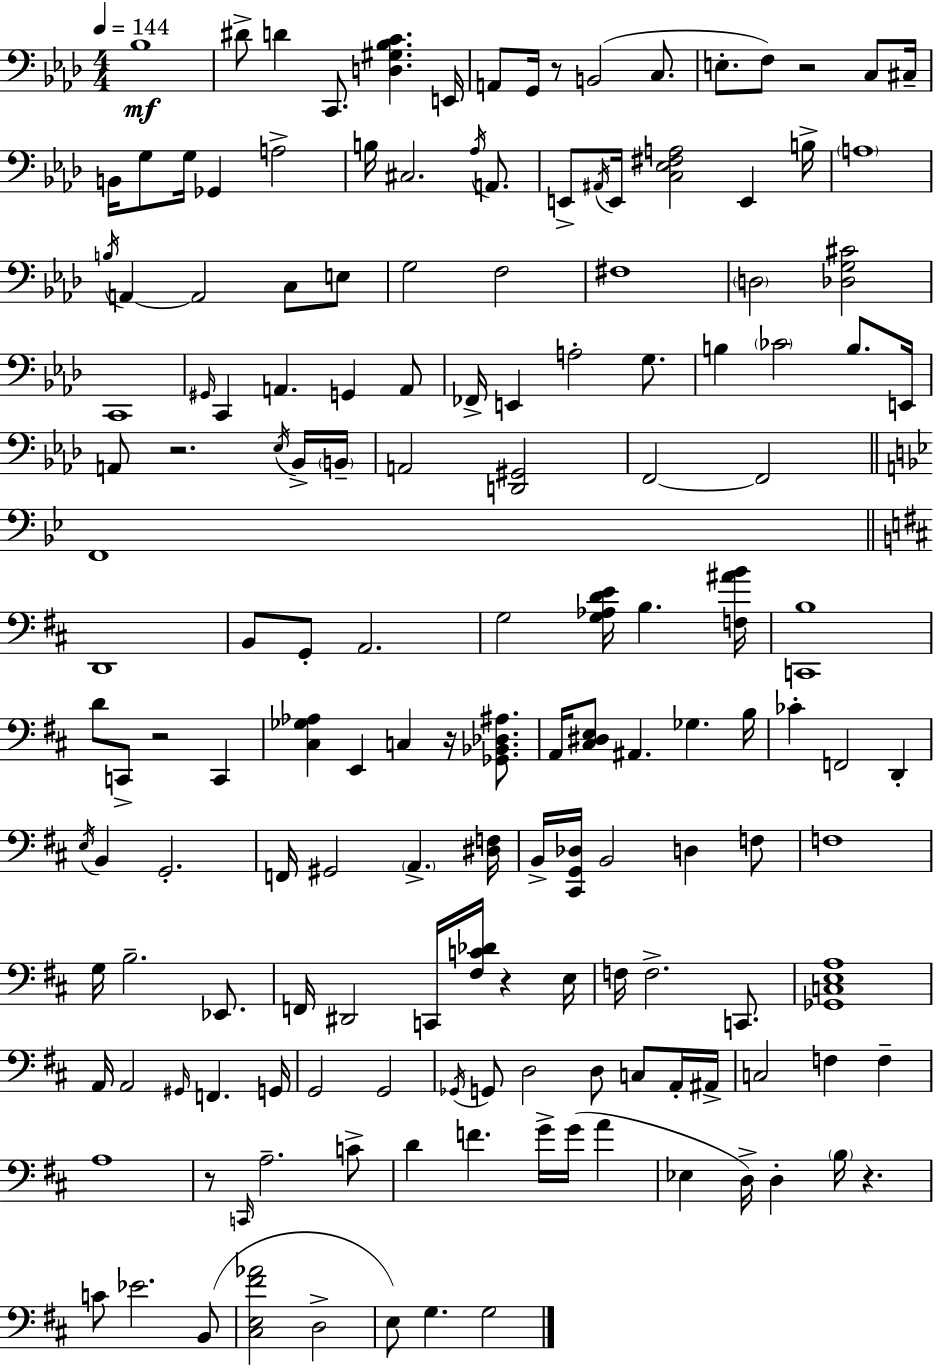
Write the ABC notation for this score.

X:1
T:
M:4/4
L:1/8
Q:1/4=144
K:Fm clef=bass
!mf!B,8 | !accent!^D =D2 C,,3/2 [=D,^G,B,C]3 =E,,/2 | =A,, G,,/2 z (=B,,4 C,3/2 | .=E,3/2 F,) z4 C, !tenuto!^C,/2 |
=B,,/2 G, G,/2 _G,,2 !accent!=A,4 | =B,/2 ^C,6 {/A,/2} =A,,3/2 | !accent!=E,, {/^A,,/2} =E,,/2 [C,_E,^F,=A,]4 =E,,2 !accent!=B,/2 | =A,8 |
{/=B,/2} =A,,2- =A,,4 C, =E, | G,4 F,4 | ^F,8 | =D,4 [_D,G,^C]4 |
C,,8 | {^G,,/2} C,,2 =A,,3 =G,,2 =A,, | !accent!_F,,/2 =E,,2 .=A,4 G,3/2 | =B,2 _C4 =B,3/2 =E,,/2 |
=A,, z6 {/E,/2} !accent!B,,/2 !tenuto!=B,,/2 | =A,,4 [=D,,^G,,]4 | F,,4- F,,4 ||
K:Bb clef=bass
F,,8 ||
K:D clef=bass
D,,8 | B,, .G,, A,,6 | G,4 [G,_A,DE]/2 B,3 [=F,^AB]/2 | [=C,,B,]8 |
D !accent!=C,, z4 =C,,2 | [C,_G,_A,]2 E,,2 =C,2 z/2 [_G,,_B,,_D,^A,]3/2 | A,,/2 [C,^D,E,] ^A,,3 _G,3 B,/2 | ._C2 =F,,4 .D,,2 |
{/E,/2} B,,2 .G,,6 | =F,,/2 ^G,,4 !accent!A,,3 [^D,=F,]/2 | !accent!B,,/2 [C,,G,,_D,]/2 B,,4 =D,2 =F, | =F,8 |
G,/2 !tenuto!B,6 _E,,3/2 | =F,,/2 ^D,,4 =C,,/2 [^F,=C_D]/2 z2 E,/2 | =F,/2 !accent!=F,6 =C,,3/2 | [_G,,=C,E,A,]8 |
A,,/2 A,,4 {^G,,/2} =F,,3 =G,,/2 | G,,4 G,,4 | {/_G,,/2} =G,, D,4 D, =C, .A,,/2 !accent!^A,,/2 | =C,4 =F,2 !tenuto!=F,2 |
A,8 | z {=C,,/2} !tenuto!A,6 !accent!=C | D2 =F3 !accent!G/2 (G/2 A2 | _E,2 !accent!D,/2) .D,2 B,/2 z3 |
=C _E6 (B,, | [C,E,F_A]4 !accent!D,4 | E,) G,3 G,4 |]